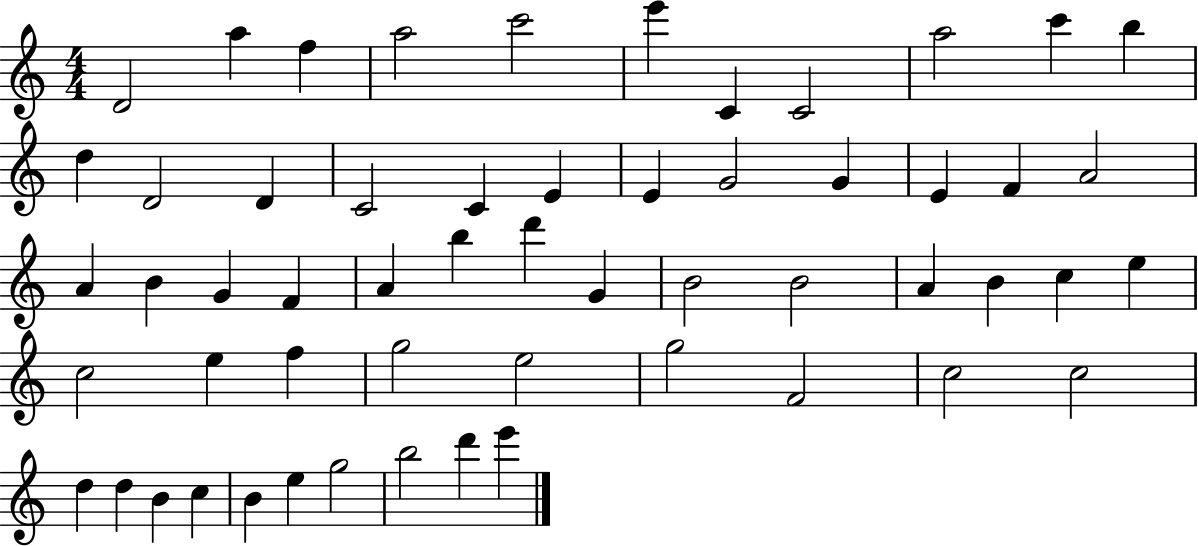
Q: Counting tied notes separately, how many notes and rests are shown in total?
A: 56